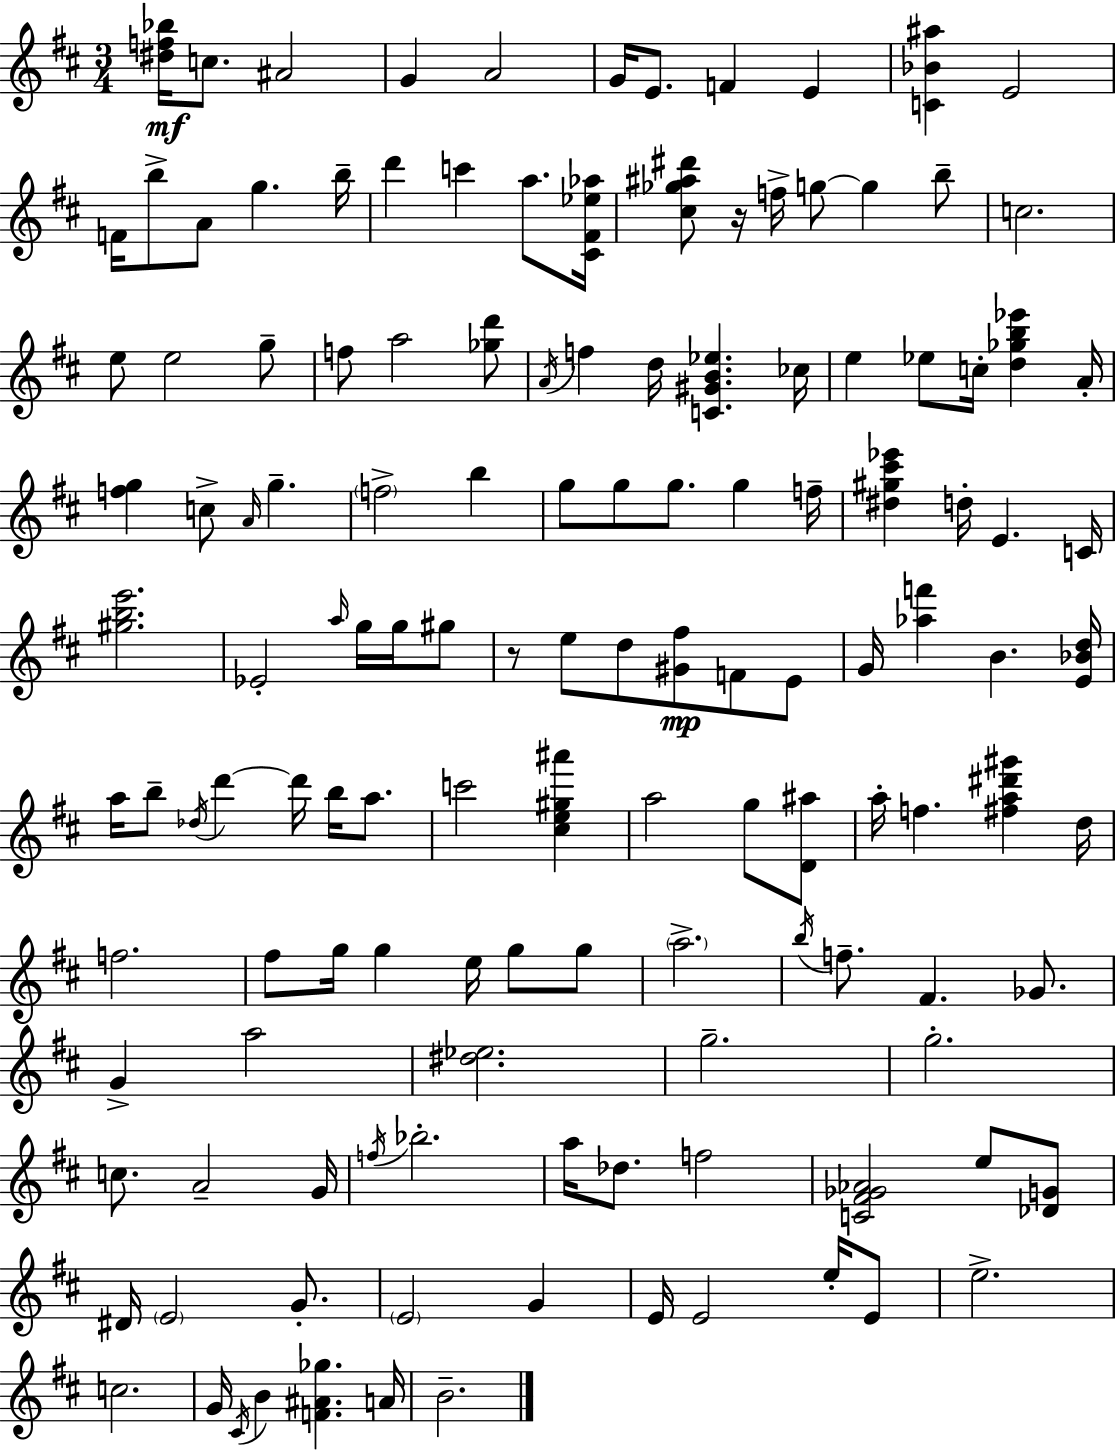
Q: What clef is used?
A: treble